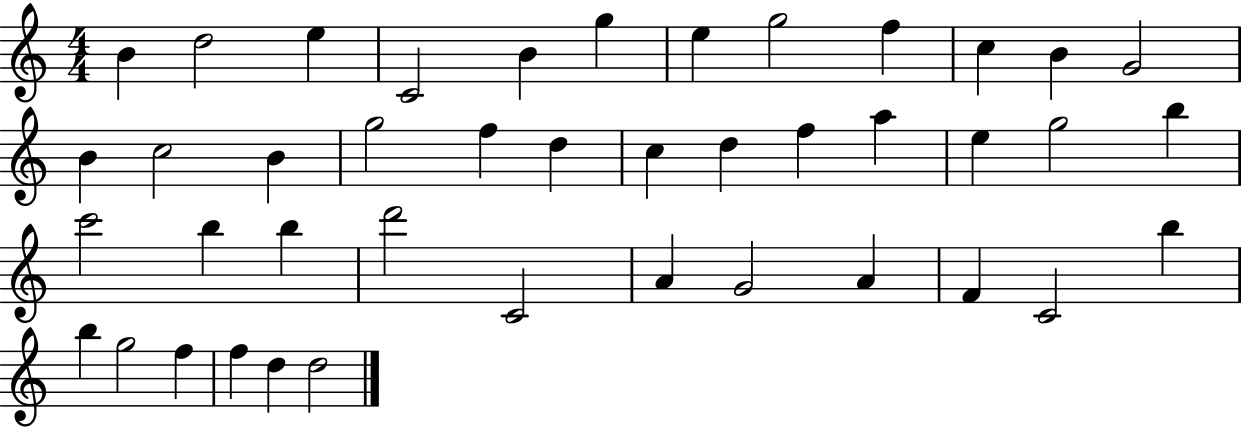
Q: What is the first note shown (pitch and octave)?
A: B4